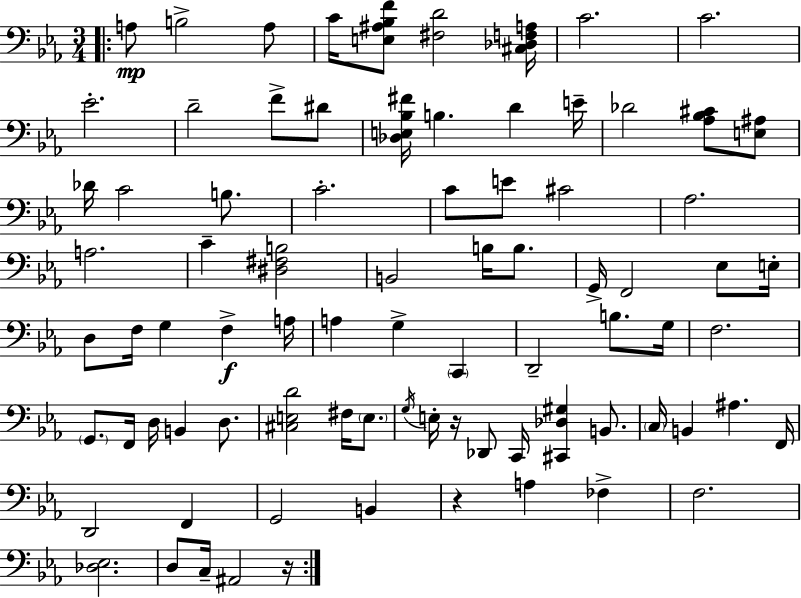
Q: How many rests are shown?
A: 3